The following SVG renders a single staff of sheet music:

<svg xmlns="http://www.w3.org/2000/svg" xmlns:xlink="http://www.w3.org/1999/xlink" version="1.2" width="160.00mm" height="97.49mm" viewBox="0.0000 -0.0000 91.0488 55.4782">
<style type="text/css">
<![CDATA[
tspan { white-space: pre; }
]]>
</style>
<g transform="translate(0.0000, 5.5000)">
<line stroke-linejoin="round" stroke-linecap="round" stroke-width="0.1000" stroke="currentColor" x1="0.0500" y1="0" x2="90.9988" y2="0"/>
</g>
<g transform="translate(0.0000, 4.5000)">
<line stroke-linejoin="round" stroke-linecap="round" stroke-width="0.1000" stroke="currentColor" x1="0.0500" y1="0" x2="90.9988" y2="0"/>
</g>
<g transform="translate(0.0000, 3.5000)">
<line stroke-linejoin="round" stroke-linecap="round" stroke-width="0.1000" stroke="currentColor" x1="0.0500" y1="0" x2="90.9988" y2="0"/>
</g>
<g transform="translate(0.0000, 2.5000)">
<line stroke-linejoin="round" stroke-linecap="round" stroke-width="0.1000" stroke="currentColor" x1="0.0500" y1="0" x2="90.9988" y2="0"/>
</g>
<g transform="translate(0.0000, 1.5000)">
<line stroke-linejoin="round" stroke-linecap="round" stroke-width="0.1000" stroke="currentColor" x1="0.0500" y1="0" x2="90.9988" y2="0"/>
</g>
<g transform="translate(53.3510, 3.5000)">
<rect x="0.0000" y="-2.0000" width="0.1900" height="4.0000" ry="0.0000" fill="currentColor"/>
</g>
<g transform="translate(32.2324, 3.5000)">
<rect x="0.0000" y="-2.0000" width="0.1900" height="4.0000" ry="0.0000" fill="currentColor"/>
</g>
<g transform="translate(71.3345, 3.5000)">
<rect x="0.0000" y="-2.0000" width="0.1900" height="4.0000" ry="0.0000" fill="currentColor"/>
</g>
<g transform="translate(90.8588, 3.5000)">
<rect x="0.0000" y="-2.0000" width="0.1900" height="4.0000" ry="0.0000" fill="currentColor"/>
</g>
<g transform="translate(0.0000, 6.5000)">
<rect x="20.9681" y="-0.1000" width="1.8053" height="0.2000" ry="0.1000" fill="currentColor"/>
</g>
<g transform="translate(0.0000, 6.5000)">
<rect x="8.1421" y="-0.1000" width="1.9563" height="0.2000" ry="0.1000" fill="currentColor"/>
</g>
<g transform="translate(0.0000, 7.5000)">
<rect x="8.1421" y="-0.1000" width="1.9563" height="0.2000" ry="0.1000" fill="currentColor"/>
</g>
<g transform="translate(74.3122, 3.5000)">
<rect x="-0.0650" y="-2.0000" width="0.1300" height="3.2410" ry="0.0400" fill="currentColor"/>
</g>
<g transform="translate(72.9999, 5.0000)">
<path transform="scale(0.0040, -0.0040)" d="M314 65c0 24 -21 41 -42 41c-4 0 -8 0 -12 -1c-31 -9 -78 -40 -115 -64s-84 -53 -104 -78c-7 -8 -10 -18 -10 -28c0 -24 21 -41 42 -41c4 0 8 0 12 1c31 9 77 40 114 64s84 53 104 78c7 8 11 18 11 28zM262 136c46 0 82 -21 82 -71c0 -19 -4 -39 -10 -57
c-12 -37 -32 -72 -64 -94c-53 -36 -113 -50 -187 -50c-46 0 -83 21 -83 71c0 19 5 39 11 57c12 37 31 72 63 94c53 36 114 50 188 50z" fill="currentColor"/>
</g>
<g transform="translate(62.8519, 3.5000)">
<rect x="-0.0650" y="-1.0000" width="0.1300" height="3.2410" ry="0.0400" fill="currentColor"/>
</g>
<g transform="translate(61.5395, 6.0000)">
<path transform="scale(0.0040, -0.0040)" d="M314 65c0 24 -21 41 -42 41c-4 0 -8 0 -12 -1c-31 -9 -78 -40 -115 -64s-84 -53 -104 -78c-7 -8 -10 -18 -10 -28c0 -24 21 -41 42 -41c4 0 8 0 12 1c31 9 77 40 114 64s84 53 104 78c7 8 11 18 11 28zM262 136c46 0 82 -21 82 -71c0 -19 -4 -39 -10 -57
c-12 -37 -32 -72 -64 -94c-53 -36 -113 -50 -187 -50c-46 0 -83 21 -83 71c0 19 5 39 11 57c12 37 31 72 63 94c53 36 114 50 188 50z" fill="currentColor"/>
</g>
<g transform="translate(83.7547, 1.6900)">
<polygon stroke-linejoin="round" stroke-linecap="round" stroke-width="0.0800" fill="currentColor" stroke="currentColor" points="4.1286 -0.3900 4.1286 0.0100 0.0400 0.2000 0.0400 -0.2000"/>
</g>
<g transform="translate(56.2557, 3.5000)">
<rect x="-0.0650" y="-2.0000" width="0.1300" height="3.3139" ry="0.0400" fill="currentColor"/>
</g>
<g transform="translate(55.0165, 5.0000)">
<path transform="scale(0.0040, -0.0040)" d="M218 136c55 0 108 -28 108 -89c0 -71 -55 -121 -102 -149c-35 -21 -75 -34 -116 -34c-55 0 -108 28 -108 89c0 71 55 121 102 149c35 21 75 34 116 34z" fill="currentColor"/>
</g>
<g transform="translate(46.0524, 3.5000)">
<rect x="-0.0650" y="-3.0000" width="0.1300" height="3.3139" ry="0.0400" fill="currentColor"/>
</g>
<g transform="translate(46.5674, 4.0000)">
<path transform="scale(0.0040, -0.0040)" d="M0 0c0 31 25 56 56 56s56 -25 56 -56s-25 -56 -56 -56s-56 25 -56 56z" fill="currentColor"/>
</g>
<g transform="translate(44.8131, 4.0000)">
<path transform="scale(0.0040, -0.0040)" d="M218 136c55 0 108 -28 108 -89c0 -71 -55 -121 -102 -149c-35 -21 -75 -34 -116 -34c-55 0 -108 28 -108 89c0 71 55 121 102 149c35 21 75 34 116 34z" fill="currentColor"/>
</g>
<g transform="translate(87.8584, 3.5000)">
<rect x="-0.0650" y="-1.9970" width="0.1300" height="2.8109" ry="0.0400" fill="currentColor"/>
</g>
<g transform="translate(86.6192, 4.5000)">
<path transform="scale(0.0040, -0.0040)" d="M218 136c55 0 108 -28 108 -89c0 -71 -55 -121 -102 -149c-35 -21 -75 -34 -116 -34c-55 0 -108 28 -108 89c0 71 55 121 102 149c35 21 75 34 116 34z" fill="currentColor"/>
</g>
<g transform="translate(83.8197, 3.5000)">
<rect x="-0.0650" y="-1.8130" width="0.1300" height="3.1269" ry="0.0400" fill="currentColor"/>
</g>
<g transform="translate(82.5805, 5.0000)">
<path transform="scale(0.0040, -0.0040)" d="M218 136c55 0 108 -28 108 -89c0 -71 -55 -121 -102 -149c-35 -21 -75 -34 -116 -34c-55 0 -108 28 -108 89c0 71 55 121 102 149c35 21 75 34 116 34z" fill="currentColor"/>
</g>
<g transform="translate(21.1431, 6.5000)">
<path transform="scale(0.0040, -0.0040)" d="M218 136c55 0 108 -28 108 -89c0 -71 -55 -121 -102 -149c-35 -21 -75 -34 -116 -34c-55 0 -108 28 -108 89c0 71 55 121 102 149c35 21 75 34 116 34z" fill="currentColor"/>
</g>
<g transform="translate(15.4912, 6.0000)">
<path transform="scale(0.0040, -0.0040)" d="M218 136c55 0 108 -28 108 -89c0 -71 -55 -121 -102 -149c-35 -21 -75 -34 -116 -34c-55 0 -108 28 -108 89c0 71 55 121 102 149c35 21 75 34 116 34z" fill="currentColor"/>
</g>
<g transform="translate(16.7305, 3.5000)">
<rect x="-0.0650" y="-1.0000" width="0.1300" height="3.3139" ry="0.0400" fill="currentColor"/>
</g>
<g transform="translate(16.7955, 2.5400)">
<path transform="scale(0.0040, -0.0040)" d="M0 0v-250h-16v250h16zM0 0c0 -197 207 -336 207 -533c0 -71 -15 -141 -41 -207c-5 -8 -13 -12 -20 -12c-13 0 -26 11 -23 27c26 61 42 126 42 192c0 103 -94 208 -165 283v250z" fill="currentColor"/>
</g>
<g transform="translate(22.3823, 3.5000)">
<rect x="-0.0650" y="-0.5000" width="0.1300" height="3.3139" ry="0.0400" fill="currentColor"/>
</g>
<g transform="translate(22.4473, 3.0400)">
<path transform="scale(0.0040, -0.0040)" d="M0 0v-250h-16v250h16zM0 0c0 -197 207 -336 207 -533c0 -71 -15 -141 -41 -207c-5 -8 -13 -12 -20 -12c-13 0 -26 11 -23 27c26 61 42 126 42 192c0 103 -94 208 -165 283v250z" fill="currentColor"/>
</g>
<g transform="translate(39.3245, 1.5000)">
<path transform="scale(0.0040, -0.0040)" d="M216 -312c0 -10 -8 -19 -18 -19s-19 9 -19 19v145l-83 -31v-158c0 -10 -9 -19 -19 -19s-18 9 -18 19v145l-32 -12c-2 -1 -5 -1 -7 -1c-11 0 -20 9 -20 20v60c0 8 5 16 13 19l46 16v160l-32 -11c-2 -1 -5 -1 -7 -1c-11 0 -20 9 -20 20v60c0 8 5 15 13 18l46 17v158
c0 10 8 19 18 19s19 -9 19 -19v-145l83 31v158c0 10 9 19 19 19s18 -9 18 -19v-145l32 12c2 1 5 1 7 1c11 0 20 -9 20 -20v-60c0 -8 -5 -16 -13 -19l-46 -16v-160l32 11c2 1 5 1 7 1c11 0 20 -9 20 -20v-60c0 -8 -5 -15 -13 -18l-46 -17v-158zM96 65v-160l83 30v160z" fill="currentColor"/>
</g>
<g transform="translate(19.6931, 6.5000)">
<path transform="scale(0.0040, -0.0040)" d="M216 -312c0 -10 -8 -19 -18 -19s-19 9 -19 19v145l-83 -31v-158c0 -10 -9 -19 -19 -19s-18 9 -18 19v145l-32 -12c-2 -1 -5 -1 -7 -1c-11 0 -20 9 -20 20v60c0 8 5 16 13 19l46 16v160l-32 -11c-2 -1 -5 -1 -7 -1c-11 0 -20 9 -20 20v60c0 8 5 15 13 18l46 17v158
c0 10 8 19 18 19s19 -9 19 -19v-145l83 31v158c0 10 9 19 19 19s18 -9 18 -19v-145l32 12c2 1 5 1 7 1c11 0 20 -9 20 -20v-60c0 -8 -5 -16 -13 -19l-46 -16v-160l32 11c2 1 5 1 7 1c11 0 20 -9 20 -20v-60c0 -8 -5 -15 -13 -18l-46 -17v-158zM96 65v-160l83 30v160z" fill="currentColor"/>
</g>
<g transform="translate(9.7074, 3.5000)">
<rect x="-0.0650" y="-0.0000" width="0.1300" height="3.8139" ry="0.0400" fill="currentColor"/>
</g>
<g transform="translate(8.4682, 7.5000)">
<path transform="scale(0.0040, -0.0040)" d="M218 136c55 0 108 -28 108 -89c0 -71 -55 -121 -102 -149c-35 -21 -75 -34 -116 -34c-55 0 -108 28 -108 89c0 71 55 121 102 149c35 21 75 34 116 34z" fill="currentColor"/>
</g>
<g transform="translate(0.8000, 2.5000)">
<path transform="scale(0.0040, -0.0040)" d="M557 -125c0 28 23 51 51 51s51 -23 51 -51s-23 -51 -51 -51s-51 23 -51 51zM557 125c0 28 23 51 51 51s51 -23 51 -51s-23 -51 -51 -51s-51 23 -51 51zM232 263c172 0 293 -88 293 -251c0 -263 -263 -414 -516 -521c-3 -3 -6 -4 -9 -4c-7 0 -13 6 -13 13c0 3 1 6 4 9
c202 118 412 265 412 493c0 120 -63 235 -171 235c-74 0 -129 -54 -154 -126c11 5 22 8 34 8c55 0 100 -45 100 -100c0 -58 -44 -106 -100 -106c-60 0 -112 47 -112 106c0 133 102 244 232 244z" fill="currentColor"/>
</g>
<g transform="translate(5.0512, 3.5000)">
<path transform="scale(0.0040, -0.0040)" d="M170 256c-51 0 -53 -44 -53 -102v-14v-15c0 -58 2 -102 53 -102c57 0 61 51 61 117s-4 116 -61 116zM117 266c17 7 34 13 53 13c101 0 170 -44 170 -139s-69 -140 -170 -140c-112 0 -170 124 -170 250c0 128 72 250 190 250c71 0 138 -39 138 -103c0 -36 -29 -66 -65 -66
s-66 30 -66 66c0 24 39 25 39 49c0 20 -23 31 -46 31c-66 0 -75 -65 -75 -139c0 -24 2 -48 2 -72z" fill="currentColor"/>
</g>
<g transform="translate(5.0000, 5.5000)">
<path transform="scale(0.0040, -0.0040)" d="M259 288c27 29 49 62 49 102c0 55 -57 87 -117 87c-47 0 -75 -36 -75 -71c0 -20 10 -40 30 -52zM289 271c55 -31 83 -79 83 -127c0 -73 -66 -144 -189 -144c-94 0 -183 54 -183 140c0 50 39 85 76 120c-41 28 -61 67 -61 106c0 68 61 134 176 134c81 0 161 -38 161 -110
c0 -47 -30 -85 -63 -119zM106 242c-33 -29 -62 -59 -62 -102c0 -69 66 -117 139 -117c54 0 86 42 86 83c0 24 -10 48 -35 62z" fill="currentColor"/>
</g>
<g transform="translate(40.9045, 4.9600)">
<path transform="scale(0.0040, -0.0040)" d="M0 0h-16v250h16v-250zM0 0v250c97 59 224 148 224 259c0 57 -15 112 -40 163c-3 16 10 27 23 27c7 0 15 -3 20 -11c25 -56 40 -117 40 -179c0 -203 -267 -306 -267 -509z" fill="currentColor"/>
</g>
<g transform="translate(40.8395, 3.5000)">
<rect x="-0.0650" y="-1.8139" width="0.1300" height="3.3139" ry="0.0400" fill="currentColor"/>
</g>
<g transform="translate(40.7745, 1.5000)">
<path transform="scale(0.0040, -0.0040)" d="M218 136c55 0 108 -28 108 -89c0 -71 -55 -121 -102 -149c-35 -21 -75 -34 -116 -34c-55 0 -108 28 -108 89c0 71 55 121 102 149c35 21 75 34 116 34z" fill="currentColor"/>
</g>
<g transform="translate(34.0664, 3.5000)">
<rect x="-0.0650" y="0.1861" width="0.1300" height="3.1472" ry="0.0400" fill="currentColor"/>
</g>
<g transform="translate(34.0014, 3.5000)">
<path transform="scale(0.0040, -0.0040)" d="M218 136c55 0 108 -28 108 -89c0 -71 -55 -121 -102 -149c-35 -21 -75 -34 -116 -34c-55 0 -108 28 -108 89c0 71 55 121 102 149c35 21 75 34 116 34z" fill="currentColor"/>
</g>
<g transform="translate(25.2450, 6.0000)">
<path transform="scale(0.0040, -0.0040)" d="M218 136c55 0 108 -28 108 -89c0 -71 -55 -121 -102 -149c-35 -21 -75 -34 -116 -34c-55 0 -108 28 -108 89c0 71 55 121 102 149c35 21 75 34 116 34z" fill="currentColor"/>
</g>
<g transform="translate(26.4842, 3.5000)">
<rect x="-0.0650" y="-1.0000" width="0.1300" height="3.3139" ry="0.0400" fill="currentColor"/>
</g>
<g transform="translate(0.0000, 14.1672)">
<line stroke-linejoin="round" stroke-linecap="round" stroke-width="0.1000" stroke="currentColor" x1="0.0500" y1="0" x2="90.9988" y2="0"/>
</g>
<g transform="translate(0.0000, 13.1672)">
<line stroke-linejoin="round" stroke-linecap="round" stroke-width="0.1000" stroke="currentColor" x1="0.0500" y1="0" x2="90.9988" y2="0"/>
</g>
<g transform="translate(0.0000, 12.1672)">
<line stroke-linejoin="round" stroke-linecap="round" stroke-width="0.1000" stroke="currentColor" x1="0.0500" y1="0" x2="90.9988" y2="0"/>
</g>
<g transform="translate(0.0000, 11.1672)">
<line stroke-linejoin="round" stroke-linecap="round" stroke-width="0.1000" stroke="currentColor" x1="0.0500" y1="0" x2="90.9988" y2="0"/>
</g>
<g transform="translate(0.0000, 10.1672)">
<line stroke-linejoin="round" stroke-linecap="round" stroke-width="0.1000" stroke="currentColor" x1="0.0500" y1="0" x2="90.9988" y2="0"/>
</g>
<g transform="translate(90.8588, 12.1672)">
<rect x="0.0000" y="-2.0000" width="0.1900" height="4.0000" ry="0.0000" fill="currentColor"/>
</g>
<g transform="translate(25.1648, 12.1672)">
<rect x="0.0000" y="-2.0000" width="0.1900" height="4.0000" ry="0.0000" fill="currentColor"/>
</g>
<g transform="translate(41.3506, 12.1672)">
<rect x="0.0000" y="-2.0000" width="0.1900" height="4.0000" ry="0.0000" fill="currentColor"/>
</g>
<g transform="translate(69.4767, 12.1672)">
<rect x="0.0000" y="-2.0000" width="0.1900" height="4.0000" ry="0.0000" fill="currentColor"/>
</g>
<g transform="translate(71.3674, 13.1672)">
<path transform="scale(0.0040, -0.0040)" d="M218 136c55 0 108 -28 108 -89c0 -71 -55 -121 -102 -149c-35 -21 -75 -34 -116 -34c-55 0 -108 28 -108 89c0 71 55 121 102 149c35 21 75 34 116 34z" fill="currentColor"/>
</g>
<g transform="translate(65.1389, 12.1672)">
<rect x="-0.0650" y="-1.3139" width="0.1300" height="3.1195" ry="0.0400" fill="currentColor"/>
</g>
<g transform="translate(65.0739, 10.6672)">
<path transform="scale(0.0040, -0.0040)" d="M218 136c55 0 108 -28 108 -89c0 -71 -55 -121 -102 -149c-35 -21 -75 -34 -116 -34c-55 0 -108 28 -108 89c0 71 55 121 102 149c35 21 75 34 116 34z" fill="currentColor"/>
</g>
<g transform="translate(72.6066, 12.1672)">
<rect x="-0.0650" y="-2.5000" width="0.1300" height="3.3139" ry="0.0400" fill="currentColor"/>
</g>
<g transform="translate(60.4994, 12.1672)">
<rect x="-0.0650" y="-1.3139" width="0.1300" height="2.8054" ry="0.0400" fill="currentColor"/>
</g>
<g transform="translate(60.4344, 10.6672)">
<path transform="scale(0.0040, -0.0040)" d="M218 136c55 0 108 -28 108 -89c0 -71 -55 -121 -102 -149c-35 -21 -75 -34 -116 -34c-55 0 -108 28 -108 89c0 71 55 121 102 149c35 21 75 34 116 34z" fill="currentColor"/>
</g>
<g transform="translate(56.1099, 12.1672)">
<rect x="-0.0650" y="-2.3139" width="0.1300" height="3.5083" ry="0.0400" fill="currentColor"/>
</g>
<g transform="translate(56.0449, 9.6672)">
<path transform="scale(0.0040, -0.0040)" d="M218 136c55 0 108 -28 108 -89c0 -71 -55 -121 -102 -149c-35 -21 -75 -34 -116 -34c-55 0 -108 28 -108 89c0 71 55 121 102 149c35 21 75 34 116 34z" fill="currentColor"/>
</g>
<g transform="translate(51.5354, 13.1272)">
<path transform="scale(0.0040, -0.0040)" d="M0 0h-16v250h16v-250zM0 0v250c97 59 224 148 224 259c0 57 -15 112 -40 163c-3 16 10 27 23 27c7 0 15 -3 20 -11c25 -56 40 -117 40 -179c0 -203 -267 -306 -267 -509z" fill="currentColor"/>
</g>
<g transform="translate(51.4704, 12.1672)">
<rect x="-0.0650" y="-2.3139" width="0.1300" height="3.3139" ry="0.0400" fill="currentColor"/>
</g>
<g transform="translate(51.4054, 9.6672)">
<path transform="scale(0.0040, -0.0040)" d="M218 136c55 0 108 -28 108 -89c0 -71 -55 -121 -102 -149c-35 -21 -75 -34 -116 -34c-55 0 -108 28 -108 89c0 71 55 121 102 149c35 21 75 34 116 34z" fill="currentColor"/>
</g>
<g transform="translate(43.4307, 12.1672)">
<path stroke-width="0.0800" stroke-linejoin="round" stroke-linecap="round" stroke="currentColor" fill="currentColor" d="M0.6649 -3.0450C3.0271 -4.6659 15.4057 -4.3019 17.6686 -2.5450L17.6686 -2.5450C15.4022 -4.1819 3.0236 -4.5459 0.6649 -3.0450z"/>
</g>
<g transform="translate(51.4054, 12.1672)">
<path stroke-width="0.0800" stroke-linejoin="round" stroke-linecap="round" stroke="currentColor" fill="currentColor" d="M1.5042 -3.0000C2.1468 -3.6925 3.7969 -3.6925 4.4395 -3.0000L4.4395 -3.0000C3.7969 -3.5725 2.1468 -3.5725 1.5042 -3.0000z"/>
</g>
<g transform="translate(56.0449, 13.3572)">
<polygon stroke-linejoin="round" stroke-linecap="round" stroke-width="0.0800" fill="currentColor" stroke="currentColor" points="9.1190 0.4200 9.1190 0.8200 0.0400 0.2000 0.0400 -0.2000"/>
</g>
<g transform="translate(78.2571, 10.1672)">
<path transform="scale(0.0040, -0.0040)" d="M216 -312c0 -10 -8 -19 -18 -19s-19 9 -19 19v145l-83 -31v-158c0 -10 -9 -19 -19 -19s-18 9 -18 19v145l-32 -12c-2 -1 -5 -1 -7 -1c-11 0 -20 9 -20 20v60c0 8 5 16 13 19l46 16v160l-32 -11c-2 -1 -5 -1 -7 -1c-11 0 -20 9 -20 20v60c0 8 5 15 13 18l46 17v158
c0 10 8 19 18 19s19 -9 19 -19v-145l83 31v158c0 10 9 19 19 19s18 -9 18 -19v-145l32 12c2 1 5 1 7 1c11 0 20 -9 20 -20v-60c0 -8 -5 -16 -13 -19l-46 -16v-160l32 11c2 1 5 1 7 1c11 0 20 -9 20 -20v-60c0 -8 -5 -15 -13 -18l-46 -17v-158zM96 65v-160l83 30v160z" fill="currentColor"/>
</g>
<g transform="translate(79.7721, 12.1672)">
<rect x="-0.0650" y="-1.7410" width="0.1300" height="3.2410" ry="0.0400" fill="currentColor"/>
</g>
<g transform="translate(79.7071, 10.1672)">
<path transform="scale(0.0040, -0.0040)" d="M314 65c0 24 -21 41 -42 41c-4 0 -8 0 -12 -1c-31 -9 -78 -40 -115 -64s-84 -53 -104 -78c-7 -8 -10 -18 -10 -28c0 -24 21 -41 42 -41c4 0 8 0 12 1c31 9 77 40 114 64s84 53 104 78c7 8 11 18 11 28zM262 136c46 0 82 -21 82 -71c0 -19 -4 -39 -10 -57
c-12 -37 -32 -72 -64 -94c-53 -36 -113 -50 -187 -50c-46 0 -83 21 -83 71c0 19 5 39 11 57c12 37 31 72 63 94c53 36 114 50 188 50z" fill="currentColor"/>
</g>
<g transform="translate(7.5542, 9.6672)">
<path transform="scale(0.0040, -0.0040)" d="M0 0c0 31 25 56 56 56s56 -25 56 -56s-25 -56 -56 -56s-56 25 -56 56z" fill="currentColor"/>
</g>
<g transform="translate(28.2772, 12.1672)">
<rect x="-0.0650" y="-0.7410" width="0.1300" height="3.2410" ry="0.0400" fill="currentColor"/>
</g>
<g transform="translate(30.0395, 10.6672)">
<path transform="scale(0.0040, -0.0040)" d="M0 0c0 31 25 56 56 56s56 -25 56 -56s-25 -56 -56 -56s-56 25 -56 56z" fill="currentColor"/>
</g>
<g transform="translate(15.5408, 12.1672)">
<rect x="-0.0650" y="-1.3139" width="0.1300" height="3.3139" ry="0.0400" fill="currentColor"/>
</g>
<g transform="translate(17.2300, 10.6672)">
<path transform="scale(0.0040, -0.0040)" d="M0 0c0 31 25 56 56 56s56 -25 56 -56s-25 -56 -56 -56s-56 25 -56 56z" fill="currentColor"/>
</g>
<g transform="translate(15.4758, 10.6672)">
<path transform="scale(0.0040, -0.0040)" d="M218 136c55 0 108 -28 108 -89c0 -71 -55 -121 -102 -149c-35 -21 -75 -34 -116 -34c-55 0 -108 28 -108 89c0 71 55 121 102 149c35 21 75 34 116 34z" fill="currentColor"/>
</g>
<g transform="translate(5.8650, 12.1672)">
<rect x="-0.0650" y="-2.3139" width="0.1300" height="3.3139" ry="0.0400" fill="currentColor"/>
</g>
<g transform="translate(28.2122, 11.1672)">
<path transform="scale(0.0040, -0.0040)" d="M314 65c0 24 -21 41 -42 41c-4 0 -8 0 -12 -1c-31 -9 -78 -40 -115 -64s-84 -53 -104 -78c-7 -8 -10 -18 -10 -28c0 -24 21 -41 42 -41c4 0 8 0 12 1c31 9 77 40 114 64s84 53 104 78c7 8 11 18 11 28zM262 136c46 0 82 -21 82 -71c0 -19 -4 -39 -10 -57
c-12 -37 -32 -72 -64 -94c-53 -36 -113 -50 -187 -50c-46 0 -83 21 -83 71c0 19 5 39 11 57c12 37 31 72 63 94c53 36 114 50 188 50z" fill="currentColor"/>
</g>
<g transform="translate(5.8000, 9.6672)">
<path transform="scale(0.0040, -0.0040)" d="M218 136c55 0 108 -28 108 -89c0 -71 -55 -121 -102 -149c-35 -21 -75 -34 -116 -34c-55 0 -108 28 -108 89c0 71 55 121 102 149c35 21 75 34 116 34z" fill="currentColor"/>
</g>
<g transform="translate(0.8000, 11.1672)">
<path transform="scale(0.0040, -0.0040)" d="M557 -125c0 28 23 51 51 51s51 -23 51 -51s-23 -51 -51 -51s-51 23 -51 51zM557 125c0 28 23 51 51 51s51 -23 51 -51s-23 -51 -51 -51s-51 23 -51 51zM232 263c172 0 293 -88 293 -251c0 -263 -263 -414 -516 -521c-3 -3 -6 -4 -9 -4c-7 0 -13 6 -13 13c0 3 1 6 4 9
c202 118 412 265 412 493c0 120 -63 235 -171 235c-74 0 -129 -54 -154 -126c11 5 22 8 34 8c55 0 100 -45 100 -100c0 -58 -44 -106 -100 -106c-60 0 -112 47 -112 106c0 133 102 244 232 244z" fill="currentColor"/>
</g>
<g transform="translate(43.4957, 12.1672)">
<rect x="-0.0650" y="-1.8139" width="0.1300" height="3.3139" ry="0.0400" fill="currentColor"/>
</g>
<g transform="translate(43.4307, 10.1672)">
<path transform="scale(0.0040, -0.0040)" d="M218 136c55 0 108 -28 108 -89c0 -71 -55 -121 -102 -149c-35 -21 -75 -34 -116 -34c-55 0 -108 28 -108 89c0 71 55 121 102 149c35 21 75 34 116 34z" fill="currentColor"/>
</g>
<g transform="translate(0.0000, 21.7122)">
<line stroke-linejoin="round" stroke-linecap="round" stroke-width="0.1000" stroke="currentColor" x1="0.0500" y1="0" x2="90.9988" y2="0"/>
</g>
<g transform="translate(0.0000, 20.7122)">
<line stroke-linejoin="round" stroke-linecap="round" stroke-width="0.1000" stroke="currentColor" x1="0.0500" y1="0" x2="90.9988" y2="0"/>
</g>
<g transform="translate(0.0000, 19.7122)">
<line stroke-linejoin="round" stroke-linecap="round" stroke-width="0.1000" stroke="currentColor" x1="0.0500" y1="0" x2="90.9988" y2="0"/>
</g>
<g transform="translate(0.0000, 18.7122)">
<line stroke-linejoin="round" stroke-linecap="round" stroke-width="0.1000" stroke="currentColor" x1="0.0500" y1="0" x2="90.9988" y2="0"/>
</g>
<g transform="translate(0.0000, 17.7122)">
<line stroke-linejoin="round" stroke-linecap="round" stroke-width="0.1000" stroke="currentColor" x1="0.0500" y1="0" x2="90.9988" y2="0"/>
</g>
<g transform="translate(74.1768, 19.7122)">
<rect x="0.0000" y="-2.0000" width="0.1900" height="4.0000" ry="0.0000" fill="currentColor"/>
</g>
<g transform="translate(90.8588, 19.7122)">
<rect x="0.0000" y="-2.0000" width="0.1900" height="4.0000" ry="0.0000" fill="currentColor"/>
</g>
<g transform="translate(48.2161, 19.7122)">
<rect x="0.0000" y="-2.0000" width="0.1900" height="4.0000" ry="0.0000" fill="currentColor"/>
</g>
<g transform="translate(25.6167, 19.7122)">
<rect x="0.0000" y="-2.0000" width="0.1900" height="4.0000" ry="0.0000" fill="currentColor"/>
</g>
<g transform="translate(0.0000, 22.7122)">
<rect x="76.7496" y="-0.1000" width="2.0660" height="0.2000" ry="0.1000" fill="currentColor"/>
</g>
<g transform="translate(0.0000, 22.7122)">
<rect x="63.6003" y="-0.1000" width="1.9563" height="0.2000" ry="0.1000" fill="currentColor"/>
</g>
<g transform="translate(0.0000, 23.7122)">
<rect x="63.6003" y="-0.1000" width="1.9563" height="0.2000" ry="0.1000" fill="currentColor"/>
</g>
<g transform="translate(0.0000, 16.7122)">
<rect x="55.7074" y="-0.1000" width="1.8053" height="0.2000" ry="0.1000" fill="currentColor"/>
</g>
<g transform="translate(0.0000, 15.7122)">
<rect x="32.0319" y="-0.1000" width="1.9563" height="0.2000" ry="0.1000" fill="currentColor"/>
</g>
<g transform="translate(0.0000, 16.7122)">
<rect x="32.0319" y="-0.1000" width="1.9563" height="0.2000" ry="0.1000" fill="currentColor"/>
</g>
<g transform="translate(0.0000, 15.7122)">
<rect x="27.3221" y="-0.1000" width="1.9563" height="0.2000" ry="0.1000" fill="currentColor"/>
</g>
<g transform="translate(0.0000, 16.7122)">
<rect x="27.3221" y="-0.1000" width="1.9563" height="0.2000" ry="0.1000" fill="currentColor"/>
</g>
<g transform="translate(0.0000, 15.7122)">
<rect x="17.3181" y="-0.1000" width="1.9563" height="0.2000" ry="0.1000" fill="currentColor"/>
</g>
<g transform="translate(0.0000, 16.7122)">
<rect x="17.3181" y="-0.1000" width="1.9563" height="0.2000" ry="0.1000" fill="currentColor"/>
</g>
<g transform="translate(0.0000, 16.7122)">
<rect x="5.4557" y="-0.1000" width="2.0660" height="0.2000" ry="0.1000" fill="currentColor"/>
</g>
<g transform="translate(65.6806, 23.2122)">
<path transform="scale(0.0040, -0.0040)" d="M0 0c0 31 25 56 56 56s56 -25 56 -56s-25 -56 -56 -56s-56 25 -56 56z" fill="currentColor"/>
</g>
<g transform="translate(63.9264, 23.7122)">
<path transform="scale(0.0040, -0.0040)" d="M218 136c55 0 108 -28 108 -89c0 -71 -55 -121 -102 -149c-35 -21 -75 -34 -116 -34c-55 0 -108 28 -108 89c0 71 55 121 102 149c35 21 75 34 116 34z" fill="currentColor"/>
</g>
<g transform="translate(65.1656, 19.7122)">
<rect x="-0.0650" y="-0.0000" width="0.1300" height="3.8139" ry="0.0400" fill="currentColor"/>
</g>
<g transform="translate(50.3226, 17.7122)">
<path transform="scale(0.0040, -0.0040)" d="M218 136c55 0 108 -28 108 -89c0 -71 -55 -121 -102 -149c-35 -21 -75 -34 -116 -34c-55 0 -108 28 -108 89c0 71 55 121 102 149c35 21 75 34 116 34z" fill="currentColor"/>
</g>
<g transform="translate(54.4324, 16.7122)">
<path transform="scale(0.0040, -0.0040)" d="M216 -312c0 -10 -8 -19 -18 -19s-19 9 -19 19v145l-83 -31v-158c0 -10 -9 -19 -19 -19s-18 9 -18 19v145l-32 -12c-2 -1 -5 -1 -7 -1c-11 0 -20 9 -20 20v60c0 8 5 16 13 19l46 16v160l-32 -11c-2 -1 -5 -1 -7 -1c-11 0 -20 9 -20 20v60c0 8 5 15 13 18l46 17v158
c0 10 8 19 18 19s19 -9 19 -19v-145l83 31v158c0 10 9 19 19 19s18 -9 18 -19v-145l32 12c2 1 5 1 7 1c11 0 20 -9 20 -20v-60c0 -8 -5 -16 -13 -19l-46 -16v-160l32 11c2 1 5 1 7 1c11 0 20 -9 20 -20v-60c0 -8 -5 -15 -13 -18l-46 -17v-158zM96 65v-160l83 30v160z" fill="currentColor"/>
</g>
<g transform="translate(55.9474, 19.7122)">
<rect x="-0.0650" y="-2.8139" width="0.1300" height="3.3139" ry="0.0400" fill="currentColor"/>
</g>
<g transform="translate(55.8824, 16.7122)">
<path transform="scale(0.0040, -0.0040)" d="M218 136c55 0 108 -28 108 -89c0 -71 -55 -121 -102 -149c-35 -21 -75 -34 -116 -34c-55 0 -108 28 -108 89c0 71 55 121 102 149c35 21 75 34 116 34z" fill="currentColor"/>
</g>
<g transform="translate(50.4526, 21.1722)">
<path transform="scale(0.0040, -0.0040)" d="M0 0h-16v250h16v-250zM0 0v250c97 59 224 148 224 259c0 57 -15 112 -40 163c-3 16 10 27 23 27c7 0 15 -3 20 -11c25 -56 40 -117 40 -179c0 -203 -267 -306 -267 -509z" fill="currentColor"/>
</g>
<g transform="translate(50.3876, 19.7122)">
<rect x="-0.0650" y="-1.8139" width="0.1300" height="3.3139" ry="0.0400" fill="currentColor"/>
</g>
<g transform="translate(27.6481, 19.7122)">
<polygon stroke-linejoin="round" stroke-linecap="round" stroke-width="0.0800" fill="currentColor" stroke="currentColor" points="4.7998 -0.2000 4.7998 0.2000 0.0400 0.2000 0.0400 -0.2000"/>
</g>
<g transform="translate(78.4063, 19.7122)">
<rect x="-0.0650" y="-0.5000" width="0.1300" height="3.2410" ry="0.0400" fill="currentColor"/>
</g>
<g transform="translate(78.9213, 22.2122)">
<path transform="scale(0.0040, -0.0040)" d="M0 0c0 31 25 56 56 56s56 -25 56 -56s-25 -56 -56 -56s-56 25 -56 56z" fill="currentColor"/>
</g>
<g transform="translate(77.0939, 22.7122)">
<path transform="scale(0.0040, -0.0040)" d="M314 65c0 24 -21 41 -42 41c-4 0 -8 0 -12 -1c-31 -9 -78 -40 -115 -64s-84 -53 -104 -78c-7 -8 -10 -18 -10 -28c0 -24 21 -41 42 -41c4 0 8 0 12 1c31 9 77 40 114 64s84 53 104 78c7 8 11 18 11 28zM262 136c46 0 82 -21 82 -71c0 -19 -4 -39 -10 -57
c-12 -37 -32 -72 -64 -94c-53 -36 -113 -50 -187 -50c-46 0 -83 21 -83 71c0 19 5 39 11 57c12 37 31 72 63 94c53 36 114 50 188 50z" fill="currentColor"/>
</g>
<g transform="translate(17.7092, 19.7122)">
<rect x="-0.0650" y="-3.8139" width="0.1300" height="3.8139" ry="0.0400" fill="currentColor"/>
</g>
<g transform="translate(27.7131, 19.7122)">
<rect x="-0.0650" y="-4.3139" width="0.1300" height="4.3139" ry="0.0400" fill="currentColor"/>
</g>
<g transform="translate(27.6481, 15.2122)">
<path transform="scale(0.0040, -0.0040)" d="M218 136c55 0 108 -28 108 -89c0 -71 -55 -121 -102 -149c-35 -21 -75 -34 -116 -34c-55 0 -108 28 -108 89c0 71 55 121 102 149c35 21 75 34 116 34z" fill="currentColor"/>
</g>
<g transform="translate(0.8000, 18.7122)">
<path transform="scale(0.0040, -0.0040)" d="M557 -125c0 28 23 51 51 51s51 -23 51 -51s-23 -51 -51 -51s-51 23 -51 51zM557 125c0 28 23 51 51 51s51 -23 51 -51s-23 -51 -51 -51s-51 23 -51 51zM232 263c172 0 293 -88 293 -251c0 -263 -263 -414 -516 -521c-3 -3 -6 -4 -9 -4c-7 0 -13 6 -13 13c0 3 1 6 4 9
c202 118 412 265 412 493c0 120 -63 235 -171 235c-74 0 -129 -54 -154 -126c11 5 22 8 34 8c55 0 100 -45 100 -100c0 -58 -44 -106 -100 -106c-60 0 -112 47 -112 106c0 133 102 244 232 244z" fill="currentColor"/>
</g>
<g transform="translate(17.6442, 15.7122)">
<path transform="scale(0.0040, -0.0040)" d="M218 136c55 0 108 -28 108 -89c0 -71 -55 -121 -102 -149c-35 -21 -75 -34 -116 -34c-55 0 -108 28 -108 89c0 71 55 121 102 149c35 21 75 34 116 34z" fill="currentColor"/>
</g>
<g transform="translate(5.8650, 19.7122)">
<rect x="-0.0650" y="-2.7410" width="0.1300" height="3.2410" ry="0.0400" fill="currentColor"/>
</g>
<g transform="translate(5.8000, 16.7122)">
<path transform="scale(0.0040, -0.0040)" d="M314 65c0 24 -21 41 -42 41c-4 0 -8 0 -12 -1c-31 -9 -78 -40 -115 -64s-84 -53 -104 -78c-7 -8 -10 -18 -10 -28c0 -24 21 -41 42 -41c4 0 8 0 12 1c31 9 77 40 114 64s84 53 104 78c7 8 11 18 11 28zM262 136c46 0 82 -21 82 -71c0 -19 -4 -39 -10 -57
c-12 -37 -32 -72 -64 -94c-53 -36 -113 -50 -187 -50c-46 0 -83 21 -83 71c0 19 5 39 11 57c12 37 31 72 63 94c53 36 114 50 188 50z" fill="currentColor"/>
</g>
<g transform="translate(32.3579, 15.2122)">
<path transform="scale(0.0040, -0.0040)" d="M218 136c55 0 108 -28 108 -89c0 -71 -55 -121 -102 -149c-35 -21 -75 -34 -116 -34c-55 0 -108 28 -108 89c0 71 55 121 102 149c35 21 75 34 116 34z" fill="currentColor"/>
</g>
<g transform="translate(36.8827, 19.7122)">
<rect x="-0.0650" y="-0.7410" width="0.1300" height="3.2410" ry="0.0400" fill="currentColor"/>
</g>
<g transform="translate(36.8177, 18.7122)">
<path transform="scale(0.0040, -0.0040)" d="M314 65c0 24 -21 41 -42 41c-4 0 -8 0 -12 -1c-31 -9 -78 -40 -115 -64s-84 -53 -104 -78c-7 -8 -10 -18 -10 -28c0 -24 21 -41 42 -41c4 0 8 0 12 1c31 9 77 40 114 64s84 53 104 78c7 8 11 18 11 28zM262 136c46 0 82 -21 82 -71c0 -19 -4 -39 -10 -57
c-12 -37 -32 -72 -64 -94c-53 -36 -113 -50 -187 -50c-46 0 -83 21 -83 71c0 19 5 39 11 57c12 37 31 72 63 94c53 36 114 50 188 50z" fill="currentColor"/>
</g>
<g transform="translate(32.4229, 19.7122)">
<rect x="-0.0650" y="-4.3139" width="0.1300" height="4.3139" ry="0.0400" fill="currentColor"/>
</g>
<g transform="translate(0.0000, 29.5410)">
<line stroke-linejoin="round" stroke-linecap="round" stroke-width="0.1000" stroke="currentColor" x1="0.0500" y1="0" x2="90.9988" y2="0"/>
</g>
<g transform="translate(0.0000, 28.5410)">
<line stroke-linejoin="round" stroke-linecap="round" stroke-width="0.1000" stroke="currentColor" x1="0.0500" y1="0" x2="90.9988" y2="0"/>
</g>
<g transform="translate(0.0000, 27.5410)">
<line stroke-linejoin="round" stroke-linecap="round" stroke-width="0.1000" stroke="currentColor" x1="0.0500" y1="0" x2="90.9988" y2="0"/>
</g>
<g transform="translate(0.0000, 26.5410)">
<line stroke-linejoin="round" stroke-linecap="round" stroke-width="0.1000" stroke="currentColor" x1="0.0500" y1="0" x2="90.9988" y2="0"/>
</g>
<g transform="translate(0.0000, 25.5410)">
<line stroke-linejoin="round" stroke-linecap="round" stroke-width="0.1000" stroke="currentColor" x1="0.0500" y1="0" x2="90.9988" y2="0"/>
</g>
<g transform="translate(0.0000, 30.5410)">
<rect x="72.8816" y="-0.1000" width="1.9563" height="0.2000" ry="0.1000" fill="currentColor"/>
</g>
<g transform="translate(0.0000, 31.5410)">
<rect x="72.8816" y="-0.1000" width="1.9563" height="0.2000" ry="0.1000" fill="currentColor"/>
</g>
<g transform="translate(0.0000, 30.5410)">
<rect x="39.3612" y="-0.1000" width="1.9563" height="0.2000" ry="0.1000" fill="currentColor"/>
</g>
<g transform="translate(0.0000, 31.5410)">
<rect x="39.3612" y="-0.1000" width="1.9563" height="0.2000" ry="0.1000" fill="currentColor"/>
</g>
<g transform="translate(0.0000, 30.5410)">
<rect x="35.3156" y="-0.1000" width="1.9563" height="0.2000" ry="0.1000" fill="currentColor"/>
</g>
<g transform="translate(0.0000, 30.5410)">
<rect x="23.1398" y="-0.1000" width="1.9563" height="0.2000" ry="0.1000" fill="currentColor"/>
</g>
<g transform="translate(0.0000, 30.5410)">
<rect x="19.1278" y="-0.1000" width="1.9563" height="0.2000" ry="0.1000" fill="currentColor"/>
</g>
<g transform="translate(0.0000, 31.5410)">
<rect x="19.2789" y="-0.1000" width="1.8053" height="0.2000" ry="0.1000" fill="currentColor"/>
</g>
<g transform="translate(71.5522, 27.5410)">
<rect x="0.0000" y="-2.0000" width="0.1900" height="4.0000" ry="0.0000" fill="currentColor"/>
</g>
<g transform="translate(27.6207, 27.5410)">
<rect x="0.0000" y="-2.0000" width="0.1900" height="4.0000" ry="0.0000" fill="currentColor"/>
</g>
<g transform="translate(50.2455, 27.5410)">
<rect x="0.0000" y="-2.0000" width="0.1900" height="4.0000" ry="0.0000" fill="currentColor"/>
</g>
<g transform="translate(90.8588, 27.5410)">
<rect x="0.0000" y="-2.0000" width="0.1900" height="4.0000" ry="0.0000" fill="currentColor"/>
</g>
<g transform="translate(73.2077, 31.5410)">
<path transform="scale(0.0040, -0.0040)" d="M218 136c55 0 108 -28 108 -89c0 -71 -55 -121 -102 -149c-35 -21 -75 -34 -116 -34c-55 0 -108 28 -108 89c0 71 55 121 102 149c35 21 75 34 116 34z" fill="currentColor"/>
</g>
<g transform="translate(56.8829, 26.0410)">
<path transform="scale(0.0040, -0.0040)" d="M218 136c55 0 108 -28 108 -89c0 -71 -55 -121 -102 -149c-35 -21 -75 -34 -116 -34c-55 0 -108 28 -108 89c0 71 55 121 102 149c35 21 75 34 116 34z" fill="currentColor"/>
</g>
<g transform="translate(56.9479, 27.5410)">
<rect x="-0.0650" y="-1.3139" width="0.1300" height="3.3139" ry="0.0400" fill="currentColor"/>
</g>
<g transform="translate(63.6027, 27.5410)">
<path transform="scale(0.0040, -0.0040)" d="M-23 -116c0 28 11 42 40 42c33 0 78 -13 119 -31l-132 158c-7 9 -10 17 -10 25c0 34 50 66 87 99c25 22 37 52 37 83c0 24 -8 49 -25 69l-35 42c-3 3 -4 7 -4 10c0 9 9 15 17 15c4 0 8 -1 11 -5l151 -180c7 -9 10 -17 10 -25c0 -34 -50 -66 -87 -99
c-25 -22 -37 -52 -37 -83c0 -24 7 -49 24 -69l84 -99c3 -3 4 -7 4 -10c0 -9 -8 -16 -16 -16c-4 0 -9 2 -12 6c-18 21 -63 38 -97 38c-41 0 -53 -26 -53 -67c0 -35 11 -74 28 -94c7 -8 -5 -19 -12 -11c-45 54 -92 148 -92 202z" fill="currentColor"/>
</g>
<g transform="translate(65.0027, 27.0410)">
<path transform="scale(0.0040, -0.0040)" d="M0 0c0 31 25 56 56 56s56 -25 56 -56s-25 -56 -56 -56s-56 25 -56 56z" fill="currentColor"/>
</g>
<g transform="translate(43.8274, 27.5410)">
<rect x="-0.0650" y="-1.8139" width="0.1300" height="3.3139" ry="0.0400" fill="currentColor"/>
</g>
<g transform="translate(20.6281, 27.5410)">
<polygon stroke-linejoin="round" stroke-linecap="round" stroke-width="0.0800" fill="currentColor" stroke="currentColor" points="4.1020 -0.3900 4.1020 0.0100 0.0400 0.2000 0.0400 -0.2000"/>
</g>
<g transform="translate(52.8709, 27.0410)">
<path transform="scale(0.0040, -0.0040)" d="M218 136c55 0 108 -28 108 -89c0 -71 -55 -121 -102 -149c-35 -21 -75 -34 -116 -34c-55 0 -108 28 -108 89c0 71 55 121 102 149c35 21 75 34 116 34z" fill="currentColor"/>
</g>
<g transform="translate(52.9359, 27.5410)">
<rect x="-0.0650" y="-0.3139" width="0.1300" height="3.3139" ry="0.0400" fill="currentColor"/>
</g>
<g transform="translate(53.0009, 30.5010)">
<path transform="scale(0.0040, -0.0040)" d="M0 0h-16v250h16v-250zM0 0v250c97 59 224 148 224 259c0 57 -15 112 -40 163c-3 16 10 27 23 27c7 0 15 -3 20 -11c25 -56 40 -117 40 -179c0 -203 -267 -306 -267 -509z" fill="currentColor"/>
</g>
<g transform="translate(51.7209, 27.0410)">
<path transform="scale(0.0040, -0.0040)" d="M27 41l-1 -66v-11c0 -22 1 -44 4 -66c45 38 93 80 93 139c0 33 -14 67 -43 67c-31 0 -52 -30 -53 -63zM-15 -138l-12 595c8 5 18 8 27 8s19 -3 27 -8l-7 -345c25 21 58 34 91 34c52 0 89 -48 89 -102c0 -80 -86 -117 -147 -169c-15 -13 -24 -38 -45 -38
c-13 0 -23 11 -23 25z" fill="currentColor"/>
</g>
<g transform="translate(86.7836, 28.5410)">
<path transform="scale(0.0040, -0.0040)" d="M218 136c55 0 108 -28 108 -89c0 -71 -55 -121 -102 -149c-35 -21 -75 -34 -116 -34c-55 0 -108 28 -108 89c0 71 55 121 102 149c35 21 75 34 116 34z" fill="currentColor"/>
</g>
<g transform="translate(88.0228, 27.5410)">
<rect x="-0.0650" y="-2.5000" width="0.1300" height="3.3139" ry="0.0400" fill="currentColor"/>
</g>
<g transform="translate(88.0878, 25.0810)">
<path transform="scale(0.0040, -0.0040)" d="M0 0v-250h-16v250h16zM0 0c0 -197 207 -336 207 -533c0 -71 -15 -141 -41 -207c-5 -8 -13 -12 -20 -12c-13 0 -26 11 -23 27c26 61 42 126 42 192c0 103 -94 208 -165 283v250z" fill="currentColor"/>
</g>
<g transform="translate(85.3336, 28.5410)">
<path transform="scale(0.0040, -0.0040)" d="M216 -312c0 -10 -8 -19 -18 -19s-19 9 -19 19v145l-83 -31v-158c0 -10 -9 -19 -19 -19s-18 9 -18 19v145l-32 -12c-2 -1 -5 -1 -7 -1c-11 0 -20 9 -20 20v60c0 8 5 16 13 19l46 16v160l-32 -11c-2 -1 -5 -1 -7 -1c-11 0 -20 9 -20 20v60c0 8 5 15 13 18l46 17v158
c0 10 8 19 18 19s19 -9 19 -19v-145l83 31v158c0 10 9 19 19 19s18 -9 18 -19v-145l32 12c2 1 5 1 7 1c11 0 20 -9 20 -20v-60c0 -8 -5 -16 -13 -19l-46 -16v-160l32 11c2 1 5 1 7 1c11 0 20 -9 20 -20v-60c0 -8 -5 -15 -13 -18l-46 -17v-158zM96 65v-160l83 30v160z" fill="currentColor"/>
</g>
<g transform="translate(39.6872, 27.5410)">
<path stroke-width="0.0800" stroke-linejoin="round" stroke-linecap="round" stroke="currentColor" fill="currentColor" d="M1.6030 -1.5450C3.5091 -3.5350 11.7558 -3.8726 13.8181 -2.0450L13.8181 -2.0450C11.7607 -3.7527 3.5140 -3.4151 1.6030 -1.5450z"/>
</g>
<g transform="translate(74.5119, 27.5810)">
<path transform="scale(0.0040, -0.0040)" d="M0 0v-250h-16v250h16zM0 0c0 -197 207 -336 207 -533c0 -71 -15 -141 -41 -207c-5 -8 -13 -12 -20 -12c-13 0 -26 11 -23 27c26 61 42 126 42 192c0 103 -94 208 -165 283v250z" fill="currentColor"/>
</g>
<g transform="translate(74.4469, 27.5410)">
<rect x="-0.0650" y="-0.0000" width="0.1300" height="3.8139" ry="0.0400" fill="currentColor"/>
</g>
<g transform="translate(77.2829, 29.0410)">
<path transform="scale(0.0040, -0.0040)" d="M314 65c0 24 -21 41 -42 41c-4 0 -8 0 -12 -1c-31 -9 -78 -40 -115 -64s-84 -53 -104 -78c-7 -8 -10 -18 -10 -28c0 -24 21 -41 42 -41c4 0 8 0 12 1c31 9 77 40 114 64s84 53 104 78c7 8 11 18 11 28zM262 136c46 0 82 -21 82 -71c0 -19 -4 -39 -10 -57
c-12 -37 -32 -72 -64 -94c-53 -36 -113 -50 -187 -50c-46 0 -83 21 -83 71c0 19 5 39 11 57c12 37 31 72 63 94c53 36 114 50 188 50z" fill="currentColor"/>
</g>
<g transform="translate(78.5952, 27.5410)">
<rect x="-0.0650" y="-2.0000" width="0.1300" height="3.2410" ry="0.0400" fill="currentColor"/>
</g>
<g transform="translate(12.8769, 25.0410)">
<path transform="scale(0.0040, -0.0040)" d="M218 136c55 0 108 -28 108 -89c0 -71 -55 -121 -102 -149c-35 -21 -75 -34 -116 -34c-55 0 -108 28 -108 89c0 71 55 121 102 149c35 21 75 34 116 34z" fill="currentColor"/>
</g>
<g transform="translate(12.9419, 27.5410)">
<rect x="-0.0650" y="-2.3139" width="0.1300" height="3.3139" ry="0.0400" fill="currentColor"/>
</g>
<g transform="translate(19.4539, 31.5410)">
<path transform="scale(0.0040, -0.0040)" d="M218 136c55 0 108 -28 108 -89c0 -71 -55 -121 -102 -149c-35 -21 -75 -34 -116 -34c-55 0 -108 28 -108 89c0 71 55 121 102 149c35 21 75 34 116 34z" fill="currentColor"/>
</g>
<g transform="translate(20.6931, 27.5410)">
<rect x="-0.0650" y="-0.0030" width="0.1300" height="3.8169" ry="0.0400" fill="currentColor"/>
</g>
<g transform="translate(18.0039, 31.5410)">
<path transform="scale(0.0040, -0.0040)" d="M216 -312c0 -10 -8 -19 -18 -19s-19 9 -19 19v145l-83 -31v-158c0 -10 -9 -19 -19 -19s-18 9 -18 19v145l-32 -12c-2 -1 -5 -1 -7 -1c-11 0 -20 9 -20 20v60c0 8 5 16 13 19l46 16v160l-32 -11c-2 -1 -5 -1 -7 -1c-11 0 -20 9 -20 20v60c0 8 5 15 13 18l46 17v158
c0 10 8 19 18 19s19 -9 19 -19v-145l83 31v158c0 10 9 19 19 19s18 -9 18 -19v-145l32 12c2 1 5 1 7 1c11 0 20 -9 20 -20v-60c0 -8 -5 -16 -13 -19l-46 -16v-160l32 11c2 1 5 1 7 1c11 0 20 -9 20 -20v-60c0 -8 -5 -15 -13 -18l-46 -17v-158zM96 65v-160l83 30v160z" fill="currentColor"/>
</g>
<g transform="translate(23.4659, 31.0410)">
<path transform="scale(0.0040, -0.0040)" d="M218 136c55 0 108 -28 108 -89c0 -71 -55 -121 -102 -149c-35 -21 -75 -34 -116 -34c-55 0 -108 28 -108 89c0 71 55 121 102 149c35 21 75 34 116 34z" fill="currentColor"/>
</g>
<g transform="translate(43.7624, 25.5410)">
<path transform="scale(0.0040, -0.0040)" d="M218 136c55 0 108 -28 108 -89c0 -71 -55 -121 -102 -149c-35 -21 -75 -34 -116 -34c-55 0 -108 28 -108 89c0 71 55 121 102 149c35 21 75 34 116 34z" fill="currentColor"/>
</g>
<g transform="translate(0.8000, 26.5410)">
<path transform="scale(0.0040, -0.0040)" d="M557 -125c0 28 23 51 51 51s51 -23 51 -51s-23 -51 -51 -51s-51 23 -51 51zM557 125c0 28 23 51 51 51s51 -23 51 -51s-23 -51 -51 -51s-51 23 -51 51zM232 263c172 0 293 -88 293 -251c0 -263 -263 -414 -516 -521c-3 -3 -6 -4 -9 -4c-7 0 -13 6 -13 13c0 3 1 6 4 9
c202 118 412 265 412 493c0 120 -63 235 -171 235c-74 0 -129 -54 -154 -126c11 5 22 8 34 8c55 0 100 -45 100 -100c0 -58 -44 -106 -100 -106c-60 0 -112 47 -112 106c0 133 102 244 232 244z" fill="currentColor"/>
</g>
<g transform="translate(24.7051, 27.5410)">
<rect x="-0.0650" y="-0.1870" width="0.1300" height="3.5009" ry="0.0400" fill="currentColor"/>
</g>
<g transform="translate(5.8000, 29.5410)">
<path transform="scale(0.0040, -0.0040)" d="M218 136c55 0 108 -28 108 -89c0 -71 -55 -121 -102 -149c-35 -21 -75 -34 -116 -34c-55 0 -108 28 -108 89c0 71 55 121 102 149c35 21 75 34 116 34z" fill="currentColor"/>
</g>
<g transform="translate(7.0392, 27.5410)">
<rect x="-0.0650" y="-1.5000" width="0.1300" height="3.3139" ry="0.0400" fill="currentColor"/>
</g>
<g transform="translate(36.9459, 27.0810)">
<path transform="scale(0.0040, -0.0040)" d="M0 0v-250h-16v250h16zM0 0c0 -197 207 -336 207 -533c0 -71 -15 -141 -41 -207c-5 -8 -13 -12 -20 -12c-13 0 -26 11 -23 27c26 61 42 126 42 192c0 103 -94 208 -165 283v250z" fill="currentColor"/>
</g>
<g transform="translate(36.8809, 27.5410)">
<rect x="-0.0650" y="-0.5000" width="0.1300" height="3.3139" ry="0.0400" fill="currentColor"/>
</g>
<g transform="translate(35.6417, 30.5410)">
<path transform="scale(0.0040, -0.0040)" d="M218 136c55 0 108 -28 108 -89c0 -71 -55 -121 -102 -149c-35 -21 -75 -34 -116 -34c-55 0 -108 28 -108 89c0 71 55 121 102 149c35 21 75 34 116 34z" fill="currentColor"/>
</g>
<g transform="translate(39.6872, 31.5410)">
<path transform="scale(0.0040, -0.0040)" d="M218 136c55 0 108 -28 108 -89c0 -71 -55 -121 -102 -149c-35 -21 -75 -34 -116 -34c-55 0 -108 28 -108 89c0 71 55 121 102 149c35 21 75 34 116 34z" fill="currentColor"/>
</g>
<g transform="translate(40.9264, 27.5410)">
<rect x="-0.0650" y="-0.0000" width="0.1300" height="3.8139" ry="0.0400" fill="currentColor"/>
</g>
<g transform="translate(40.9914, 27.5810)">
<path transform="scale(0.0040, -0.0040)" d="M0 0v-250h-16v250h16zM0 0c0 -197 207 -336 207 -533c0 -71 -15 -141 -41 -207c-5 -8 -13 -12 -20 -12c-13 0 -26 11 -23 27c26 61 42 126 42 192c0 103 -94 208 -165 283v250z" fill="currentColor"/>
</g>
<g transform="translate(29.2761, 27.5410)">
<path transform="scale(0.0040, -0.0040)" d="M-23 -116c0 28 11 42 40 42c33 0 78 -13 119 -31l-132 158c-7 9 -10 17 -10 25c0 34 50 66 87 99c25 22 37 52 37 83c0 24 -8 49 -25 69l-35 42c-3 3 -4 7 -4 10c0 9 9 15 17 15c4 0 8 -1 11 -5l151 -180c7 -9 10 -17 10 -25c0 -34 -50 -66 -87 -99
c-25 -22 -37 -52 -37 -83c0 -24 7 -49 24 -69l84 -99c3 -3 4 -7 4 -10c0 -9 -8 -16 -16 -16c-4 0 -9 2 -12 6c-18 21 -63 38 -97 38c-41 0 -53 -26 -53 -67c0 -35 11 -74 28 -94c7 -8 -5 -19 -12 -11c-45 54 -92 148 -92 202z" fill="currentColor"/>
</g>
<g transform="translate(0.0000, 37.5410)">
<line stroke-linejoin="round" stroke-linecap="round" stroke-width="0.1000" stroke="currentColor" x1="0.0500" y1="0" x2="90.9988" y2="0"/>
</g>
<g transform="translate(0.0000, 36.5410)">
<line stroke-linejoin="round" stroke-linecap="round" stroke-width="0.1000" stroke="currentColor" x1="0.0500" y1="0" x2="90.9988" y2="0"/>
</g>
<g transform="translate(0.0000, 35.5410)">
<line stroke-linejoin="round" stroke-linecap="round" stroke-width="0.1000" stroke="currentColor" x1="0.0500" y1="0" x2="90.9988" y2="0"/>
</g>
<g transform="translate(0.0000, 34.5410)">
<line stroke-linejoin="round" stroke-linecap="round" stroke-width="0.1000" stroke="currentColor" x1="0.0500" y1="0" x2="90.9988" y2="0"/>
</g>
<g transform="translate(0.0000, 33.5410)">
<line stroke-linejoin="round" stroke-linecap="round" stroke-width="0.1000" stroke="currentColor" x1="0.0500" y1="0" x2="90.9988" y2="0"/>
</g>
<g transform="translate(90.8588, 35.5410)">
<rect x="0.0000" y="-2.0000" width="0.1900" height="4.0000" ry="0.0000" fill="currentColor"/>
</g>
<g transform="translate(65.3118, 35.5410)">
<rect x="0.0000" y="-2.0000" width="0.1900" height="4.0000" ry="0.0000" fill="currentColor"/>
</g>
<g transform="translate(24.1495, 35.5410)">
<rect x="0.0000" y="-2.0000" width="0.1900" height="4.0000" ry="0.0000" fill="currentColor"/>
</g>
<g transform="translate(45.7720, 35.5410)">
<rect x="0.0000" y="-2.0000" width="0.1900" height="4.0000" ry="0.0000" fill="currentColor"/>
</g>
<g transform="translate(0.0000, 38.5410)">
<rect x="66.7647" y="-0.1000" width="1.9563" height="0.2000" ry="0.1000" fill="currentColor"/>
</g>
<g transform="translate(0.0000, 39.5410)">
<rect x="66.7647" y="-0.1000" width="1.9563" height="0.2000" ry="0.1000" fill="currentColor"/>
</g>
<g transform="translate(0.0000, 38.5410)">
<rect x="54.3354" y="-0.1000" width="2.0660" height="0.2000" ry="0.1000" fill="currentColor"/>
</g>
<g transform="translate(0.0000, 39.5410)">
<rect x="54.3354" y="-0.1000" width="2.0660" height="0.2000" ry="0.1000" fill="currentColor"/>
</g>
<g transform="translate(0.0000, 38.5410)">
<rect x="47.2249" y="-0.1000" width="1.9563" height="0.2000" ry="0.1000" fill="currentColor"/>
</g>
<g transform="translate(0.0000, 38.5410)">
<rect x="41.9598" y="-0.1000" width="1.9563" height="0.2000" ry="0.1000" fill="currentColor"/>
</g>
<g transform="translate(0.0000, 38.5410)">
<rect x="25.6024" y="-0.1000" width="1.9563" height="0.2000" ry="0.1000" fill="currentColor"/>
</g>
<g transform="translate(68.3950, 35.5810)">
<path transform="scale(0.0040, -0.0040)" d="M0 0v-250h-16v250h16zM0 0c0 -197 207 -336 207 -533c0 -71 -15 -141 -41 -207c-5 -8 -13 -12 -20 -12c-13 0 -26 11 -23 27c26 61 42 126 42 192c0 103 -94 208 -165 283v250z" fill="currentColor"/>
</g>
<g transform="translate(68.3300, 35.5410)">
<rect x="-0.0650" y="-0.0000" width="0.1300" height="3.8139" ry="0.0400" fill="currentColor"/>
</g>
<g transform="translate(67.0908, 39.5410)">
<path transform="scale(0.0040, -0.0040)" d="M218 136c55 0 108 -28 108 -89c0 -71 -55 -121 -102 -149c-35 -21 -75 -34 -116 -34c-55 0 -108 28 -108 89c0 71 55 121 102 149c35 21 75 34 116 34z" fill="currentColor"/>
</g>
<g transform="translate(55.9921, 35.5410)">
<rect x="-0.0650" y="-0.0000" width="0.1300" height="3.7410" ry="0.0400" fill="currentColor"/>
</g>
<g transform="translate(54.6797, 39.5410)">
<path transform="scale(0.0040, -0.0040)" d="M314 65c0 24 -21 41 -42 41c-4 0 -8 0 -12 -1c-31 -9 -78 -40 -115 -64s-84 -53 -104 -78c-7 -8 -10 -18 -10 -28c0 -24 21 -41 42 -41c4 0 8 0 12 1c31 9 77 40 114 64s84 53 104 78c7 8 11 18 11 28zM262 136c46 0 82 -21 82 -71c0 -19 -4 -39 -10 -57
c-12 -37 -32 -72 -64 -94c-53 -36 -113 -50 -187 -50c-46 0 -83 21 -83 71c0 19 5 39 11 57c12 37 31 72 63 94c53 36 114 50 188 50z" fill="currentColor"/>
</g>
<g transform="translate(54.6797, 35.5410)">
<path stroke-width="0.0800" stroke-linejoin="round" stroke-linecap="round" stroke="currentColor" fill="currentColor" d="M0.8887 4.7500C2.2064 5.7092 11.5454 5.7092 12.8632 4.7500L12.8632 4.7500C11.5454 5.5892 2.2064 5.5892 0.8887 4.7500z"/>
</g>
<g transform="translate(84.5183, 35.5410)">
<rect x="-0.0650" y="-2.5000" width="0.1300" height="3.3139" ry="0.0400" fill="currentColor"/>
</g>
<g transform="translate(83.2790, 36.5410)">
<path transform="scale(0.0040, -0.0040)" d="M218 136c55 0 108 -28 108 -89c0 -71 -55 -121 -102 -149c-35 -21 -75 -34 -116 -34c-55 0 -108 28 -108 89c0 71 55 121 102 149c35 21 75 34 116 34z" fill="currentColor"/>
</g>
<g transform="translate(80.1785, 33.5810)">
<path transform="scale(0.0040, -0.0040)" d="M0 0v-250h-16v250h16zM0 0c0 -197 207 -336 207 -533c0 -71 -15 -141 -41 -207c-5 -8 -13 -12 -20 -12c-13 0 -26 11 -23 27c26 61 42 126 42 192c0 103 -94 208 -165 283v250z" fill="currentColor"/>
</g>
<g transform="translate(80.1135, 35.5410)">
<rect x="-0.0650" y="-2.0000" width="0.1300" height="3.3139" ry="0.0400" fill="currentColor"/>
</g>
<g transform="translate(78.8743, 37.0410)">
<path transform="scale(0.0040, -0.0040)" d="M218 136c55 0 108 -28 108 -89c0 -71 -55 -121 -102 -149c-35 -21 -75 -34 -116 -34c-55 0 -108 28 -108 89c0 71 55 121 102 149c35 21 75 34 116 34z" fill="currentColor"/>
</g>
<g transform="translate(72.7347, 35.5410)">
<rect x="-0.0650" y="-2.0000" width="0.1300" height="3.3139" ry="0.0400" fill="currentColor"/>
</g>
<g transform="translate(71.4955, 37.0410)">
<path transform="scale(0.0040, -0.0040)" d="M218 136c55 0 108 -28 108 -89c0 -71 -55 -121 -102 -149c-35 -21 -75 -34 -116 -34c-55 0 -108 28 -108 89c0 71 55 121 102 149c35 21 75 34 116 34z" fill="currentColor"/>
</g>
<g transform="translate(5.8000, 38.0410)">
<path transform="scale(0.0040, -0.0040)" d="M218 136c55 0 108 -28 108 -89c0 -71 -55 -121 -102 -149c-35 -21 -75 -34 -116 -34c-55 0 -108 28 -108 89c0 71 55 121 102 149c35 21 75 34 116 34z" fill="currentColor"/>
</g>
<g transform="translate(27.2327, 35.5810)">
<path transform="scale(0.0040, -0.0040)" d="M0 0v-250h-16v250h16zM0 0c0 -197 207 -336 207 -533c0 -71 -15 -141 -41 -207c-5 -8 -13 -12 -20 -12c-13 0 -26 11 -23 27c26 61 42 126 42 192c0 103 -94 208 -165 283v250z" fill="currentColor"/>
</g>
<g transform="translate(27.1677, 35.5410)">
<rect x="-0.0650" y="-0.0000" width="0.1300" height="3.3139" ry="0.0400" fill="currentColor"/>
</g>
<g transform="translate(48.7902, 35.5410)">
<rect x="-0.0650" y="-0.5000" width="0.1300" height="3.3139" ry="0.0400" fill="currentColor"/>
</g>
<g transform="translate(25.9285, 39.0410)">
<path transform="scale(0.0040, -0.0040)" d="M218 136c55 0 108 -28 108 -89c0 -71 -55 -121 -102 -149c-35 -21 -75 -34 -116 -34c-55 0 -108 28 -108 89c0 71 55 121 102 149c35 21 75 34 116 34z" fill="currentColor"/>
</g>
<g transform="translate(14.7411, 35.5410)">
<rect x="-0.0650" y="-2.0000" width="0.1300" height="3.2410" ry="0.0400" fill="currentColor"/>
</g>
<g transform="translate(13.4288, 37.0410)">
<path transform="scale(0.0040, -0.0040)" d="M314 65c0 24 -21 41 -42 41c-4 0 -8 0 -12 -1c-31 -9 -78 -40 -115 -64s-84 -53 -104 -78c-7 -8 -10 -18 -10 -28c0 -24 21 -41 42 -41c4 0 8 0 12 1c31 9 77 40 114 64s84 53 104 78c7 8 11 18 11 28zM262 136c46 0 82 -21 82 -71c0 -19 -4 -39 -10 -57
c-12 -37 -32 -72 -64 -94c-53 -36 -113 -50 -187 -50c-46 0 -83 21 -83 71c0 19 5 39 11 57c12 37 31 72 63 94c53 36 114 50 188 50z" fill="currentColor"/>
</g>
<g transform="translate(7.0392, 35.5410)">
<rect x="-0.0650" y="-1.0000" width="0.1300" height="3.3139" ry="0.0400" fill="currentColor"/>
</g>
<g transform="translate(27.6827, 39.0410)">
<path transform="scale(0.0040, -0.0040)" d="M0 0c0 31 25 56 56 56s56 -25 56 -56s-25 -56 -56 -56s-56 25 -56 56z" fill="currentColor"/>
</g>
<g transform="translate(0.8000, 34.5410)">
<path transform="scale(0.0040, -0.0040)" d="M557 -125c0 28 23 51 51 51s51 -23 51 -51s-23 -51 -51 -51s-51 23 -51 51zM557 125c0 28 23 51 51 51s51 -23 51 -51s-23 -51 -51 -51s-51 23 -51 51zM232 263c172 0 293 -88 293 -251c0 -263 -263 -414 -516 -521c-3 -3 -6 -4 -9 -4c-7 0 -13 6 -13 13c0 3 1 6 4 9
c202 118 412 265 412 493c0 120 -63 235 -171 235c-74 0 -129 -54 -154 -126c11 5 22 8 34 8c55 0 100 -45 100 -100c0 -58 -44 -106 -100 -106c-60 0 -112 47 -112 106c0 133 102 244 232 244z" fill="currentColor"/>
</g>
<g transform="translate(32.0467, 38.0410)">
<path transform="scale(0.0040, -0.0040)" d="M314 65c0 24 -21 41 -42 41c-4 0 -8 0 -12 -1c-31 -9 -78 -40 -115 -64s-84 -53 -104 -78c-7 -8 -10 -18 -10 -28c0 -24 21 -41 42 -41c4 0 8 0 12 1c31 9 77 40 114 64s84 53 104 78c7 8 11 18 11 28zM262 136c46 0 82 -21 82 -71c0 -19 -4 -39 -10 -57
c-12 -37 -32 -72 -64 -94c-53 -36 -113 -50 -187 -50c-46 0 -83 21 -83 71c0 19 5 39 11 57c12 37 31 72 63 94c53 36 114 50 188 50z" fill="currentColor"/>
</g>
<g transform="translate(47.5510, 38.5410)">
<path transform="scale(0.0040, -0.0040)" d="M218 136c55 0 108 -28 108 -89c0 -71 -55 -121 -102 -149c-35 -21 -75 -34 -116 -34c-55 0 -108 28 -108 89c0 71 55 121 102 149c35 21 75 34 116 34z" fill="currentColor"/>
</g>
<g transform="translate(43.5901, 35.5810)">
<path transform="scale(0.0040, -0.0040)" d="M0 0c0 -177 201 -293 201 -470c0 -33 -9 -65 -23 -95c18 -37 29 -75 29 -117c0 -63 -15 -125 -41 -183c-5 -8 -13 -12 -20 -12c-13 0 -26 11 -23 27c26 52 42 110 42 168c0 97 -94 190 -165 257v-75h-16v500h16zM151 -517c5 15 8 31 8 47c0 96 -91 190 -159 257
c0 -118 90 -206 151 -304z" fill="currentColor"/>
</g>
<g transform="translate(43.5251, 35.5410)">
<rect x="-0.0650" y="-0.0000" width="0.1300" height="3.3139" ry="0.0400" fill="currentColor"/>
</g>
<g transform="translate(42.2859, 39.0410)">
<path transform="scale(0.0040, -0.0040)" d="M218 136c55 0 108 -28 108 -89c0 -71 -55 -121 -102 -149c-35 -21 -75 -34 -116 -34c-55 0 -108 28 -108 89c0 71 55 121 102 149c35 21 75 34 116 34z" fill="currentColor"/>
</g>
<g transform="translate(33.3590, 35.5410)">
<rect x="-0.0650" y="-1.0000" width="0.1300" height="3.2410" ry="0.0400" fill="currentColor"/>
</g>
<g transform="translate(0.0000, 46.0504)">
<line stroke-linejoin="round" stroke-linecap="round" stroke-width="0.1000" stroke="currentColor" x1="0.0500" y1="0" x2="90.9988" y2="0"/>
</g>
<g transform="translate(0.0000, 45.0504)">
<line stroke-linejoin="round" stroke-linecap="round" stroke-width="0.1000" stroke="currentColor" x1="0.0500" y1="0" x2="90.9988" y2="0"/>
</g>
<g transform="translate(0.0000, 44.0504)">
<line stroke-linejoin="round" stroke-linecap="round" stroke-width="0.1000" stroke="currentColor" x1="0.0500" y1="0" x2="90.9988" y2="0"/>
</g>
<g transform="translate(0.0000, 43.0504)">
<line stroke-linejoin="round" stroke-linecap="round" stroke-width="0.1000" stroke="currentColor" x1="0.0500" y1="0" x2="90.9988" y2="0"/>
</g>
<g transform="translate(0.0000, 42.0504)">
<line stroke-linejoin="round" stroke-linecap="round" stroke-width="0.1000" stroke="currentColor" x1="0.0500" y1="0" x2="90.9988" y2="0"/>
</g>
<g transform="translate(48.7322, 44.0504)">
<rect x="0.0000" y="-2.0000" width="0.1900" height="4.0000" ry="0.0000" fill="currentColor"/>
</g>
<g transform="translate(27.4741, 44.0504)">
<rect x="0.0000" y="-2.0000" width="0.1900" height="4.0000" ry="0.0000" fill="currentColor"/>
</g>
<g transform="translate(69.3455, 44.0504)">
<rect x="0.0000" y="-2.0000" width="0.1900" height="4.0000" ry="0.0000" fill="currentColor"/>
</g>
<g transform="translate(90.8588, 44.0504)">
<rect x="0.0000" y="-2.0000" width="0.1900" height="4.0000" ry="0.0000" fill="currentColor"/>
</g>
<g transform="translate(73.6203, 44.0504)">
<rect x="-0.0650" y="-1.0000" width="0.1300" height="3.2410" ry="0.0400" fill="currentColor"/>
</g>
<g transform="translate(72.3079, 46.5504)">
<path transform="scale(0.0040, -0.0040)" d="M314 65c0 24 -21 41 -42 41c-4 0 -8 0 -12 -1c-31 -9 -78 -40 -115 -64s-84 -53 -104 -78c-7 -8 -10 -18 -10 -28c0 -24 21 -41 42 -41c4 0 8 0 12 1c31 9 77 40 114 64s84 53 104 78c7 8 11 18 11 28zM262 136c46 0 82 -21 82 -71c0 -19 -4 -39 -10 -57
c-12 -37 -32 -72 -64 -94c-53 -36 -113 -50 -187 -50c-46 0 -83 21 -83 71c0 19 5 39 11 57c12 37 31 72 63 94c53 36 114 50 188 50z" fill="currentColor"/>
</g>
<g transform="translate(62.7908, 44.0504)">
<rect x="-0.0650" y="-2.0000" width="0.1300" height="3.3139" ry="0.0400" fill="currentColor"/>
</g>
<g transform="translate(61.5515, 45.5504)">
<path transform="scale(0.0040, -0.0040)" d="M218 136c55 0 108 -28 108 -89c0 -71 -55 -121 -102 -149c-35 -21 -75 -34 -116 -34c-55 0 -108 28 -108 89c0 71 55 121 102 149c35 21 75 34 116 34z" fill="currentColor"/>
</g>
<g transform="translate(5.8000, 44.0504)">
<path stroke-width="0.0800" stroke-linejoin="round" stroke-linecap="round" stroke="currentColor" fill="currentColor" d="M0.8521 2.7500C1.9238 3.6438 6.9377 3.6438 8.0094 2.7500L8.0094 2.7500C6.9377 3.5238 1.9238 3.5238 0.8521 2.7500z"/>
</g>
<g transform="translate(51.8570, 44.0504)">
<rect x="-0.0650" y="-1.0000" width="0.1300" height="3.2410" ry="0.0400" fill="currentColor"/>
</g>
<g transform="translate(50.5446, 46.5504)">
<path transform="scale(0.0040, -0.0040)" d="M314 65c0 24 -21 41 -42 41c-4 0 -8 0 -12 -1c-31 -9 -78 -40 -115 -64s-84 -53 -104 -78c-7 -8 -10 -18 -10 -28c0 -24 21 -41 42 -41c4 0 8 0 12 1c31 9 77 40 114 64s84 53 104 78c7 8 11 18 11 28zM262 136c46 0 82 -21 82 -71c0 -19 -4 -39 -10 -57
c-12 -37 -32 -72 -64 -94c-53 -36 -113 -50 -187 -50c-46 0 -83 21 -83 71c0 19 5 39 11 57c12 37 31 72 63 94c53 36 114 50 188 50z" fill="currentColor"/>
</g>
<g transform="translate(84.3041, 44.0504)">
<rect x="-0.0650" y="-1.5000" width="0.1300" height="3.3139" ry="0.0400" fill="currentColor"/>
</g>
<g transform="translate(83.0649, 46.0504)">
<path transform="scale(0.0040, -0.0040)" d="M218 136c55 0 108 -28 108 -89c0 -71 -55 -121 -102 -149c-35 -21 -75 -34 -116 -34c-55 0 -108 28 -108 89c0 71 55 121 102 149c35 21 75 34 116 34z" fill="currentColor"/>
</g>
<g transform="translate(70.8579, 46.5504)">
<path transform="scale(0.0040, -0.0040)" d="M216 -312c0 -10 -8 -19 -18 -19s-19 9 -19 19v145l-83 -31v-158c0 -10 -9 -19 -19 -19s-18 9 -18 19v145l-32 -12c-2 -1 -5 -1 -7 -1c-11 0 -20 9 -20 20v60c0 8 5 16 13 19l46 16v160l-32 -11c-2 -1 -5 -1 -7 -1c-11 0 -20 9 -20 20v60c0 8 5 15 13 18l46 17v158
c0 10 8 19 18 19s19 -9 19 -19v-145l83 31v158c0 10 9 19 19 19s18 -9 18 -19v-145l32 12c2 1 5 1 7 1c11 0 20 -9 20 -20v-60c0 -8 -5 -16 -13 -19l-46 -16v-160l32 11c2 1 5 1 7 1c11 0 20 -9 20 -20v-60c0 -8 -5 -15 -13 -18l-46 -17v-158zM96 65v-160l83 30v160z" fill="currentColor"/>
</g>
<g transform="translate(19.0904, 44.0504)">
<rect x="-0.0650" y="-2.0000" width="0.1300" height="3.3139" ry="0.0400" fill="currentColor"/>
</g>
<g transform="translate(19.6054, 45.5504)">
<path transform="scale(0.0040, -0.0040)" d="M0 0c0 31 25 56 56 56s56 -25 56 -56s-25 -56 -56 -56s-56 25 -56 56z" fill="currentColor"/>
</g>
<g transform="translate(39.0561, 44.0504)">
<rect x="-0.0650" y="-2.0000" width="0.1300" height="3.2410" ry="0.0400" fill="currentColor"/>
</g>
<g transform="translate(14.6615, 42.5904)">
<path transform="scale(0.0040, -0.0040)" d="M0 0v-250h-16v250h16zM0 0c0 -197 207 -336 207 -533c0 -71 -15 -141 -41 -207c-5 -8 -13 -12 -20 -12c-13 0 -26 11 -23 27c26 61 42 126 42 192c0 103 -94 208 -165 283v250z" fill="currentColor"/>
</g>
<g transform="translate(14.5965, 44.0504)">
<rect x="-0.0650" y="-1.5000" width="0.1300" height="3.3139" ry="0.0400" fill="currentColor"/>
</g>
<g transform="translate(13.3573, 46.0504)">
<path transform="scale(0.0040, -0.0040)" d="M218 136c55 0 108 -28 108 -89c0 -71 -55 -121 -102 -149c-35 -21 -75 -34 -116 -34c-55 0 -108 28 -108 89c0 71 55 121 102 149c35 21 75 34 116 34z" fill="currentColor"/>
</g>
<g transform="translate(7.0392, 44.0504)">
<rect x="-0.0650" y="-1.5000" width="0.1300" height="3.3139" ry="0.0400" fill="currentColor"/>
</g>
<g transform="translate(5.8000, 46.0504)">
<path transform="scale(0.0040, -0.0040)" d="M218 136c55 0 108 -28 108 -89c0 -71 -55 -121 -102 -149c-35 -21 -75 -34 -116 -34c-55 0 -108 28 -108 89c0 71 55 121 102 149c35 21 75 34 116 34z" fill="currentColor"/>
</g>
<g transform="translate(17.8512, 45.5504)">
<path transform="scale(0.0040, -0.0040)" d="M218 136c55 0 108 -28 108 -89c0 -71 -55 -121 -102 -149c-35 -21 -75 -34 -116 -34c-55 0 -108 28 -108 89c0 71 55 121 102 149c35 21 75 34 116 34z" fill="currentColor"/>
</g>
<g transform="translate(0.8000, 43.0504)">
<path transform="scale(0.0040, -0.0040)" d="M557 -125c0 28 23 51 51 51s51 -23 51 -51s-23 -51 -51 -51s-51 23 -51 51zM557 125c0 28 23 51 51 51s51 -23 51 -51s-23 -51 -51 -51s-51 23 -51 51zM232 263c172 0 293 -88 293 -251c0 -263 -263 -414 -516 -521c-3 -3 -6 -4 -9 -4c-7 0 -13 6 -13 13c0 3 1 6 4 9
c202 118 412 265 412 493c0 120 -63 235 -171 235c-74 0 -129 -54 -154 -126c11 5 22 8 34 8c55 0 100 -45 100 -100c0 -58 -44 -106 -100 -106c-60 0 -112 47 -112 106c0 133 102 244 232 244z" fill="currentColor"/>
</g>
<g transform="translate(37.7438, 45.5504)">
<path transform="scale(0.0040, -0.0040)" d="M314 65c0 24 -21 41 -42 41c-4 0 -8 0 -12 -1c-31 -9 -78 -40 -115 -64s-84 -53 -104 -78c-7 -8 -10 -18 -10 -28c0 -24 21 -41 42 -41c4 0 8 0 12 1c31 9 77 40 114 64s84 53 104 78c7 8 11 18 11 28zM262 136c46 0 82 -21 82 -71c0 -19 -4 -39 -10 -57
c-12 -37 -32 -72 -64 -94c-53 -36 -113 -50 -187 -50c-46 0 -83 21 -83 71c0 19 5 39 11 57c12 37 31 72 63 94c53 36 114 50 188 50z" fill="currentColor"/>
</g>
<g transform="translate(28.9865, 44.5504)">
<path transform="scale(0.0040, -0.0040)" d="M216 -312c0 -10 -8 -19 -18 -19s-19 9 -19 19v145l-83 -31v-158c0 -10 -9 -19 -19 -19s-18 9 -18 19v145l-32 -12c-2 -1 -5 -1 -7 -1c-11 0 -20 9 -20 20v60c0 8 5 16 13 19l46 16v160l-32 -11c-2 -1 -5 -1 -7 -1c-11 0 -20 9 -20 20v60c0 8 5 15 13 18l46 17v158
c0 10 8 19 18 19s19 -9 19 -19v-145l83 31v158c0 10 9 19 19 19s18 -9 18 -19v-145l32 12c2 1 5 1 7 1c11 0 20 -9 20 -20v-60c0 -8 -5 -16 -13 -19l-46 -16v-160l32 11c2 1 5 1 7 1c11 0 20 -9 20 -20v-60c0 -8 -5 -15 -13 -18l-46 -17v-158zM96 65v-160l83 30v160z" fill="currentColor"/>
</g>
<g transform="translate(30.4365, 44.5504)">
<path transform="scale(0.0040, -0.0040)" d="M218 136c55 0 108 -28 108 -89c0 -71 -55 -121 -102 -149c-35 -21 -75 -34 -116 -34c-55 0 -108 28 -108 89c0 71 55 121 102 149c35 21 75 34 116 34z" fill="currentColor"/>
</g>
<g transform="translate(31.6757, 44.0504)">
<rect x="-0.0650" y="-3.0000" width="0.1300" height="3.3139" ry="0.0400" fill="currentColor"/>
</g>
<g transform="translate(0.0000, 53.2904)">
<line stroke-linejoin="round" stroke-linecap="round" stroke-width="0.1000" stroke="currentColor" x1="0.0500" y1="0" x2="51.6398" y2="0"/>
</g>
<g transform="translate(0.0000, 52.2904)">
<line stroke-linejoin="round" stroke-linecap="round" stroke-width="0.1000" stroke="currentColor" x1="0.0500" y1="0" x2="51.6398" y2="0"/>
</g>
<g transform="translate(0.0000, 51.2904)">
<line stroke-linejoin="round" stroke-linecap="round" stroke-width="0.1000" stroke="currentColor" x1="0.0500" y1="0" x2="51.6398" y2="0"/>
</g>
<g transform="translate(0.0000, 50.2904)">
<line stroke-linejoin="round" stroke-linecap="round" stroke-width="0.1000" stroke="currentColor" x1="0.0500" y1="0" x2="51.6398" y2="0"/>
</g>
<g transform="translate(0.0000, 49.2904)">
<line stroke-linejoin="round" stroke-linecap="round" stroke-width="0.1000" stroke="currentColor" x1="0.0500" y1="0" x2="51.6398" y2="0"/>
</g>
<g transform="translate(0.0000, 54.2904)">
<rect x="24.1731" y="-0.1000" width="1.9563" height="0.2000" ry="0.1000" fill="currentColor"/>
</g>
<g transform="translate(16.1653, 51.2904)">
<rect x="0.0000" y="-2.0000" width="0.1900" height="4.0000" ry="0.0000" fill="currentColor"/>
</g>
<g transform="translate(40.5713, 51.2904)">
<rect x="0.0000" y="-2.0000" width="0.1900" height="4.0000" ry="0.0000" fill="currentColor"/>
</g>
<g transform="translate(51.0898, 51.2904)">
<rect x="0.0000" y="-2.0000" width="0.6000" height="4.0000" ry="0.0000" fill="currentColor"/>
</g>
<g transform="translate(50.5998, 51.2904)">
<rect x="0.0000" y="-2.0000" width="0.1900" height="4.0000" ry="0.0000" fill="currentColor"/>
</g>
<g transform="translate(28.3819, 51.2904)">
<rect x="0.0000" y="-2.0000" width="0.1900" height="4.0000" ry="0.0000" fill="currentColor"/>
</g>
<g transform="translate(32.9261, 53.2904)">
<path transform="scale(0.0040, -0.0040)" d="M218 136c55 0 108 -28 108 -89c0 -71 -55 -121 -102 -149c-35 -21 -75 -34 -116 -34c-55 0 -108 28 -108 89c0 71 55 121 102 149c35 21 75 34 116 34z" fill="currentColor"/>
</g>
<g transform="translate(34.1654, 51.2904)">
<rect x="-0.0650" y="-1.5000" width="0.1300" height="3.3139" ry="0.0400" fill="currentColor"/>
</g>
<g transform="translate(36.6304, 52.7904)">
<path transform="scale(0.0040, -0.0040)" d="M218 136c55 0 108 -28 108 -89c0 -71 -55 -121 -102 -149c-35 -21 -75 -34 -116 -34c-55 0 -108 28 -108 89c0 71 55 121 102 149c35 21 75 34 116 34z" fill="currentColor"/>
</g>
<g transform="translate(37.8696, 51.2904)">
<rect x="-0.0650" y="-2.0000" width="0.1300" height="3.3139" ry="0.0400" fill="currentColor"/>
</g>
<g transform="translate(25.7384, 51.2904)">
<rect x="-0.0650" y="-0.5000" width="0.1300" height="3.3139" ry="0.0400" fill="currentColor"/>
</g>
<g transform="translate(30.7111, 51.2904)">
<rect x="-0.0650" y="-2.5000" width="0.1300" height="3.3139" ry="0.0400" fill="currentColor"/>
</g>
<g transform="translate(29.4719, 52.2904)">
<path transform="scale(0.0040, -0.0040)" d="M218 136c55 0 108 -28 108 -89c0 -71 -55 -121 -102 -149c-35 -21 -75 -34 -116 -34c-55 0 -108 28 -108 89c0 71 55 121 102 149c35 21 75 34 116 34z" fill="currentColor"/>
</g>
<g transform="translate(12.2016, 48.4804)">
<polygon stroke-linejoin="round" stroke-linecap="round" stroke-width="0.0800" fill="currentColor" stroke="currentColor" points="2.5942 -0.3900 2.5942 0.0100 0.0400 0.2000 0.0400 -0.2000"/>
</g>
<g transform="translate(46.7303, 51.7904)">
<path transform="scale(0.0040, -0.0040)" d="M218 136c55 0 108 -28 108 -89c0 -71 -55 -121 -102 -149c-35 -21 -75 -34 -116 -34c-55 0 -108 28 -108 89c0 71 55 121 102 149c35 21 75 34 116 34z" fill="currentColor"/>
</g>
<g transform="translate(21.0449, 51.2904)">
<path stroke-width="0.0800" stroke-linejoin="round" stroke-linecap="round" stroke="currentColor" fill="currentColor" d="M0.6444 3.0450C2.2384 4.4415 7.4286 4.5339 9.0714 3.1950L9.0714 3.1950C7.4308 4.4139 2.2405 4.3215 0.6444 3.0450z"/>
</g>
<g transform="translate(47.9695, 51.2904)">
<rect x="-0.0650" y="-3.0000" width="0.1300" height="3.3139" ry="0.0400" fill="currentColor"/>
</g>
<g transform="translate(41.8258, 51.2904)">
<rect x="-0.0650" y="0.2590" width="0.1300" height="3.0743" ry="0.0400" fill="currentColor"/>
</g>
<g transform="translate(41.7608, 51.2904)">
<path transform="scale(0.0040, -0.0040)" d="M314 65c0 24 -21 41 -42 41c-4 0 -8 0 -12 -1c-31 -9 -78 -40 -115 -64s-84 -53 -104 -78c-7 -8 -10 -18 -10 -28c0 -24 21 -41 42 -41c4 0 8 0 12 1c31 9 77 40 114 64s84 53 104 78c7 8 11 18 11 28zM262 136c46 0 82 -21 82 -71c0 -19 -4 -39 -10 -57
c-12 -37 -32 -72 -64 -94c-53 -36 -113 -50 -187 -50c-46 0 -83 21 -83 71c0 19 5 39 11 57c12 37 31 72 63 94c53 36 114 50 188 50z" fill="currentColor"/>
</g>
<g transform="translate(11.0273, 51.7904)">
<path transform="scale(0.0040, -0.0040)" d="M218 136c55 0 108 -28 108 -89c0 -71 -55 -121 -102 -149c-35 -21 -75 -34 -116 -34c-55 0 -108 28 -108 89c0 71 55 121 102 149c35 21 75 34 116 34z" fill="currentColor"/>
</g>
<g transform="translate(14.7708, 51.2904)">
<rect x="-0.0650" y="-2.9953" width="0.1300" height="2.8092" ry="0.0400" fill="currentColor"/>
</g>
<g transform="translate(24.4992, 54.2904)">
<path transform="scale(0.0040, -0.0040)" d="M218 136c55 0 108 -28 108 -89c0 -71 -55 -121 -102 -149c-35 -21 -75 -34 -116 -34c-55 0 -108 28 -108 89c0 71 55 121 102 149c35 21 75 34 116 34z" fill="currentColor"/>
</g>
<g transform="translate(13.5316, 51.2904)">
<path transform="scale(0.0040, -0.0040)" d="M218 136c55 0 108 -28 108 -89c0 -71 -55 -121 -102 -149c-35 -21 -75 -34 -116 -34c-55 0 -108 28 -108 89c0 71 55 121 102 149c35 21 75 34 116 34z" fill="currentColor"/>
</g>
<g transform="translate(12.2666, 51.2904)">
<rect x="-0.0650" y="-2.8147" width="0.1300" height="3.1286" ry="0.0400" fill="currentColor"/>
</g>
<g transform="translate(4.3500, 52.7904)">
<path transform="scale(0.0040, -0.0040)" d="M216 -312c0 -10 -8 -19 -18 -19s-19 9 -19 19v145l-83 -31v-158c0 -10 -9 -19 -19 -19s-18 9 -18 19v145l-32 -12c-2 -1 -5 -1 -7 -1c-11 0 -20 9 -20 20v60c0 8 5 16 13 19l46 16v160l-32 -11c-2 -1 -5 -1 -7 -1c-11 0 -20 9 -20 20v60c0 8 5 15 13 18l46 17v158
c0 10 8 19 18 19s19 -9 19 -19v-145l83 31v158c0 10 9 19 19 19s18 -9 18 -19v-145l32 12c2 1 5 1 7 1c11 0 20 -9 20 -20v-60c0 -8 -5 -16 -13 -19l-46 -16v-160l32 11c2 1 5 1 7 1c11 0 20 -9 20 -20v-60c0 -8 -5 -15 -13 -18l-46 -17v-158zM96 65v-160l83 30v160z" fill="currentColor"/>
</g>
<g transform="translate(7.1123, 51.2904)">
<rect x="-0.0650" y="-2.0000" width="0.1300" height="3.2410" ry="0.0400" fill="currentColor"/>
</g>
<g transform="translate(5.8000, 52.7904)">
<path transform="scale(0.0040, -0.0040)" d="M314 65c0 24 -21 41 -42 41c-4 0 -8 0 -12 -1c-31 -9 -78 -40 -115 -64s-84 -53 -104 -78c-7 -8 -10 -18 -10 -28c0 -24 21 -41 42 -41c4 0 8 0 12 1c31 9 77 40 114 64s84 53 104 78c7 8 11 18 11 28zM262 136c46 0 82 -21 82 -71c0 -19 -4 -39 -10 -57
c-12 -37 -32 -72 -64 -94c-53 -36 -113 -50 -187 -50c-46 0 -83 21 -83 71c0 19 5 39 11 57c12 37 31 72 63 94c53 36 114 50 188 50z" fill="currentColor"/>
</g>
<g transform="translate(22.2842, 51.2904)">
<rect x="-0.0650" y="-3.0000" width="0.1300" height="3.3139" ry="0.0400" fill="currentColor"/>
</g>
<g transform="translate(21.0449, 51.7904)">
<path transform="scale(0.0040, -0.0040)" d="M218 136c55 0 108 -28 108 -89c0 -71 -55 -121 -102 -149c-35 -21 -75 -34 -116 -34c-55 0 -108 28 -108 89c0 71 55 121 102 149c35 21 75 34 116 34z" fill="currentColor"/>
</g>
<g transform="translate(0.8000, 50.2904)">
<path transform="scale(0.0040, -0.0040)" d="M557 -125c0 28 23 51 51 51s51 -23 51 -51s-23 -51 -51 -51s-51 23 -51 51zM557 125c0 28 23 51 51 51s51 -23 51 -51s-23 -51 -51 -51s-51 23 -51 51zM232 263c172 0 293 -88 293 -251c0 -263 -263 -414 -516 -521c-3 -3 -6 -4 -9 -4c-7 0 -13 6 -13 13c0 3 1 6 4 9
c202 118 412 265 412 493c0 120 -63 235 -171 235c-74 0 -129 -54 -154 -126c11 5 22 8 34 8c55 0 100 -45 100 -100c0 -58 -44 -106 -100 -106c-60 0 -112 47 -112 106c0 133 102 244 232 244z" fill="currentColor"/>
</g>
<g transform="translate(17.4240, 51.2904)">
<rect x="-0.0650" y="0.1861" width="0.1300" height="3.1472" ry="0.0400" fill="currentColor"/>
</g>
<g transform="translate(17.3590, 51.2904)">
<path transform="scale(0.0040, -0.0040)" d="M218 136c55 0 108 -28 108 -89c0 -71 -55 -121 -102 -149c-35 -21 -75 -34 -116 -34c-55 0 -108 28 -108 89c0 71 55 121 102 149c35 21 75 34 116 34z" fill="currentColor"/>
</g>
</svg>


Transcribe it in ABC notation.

X:1
T:
M:6/8
L:1/8
K:C clef=bass
C,,2 F,, ^E,, F,,2 | D,2 ^A, C,3 | A,,2 F,,4 | A,,4 A,, B,, |
B,3 G,3 | F,6 | (A,2 B,- B, G,) G, | B,,2 ^A,4 |
C4 E2 | F F F,4 | A, ^C2 =C,,3 | E,,6 |
G,,2 B,2 ^C,, D,, | z2 E,, (C,, A,2 | _E,) G,2 z3 | C,, A,,4 ^B,, |
F,,2 A,,4 | D,,3/2 F,,4 D,,/2 | E,,2 C,,4- | C,, A,,2 A,, B,,2 |
G,,2- G,, A,,3 | ^C,2 A,,4 | F,,4 A,,2 | ^F,,4 G,,2 |
^A,,4 C, D, | D,2 (C,2 E,,2 | B,,2) G,,2 A,,2 | D,4 C,2 |]